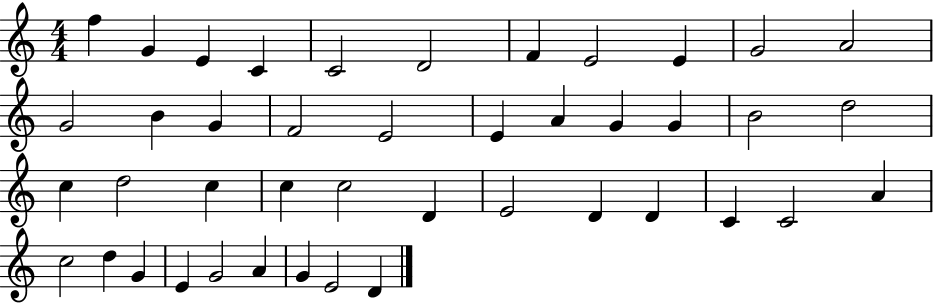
X:1
T:
M:4/4
L:1/8
K:C
f2 G2 E2 C2 | C4 D4 | F2 E4 E2 | G4 A4 |
G4 B2 G2 | F4 E4 | E2 A2 G2 G2 | B4 d4 |
c2 d4 c2 | c2 c4 D2 | E4 D2 D2 | C2 C4 A2 |
c4 d2 G2 | E2 G4 A2 | G2 E4 D2 |]